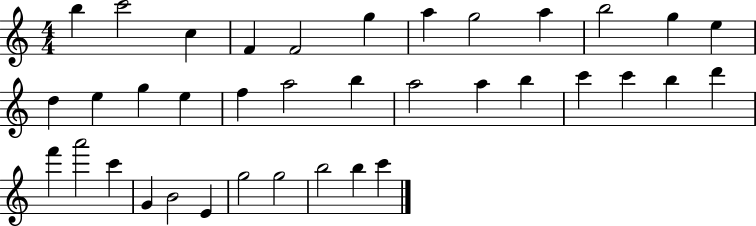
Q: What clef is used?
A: treble